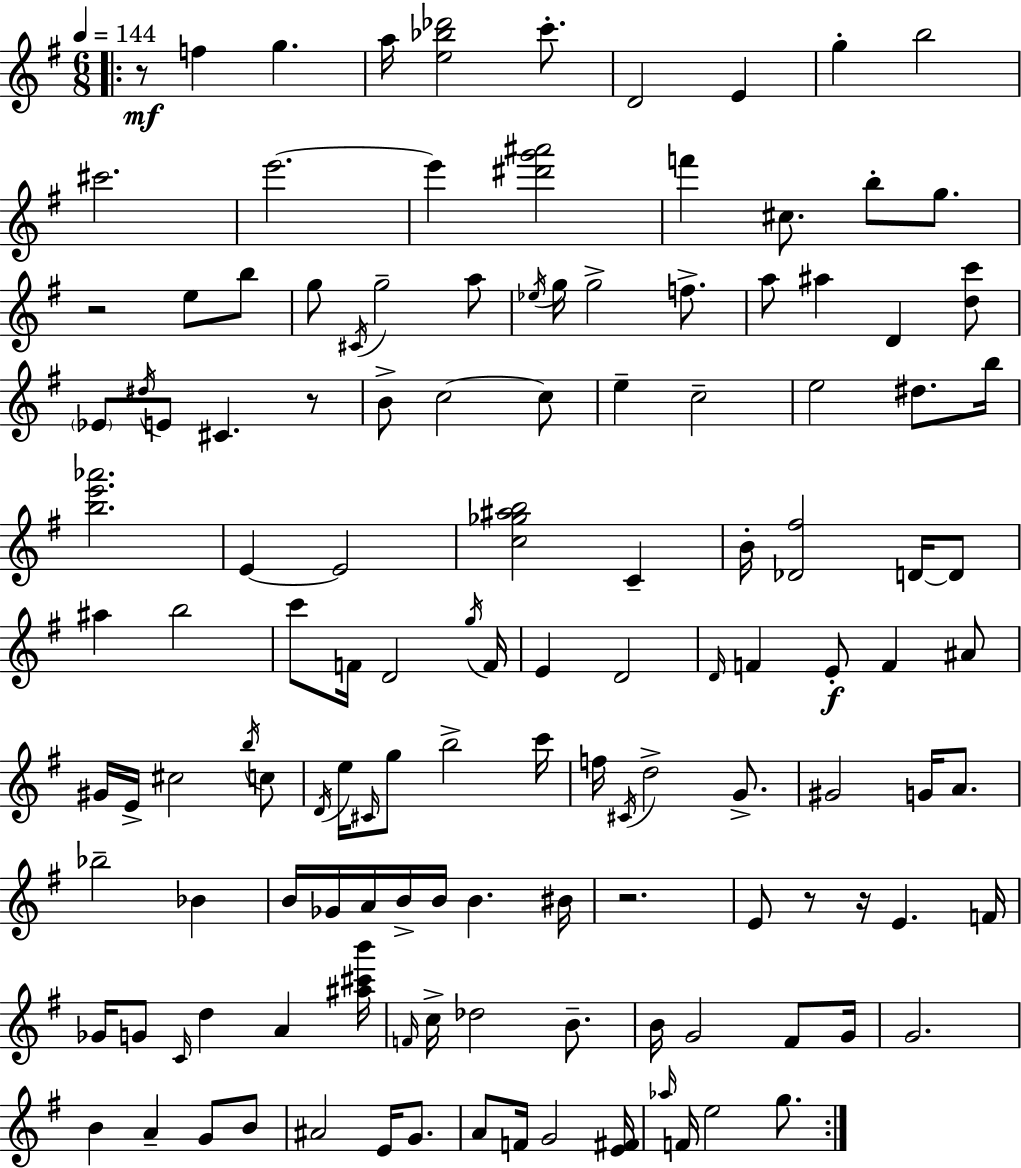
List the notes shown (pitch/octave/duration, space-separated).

R/e F5/q G5/q. A5/s [E5,Bb5,Db6]/h C6/e. D4/h E4/q G5/q B5/h C#6/h. E6/h. E6/q [D#6,G6,A#6]/h F6/q C#5/e. B5/e G5/e. R/h E5/e B5/e G5/e {C#4/s} G5/h A5/e {Eb5/s} G5/s G5/h F5/e. A5/e A#5/q D4/q [D5,C6]/e Eb4/e {D#5/s} E4/e C#4/q. R/e B4/e C5/h C5/e E5/q C5/h E5/h D#5/e. B5/s [B5,E6,Ab6]/h. E4/q E4/h [C5,Gb5,A#5,B5]/h C4/q B4/s [Db4,F#5]/h D4/s D4/e A#5/q B5/h C6/e F4/s D4/h {G5/s} F4/s E4/q D4/h {D4/s} F4/q E4/e F4/q A#4/e G#4/s E4/s C#5/h {B5/s} C5/e {D4/s} E5/s {C#4/s} G5/e B5/h C6/s F5/s {C#4/s} D5/h G4/e. G#4/h G4/s A4/e. Bb5/h Bb4/q B4/s Gb4/s A4/s B4/s B4/s B4/q. B#4/s R/h. E4/e R/e R/s E4/q. F4/s Gb4/s G4/e {C4/s} D5/q A4/q [A#5,C#6,B6]/s {F4/s} C5/s Db5/h B4/e. B4/s G4/h F#4/e G4/s G4/h. B4/q A4/q G4/e B4/e A#4/h E4/s G4/e. A4/e F4/s G4/h [E4,F#4]/s {Ab5/s} F4/s E5/h G5/e.